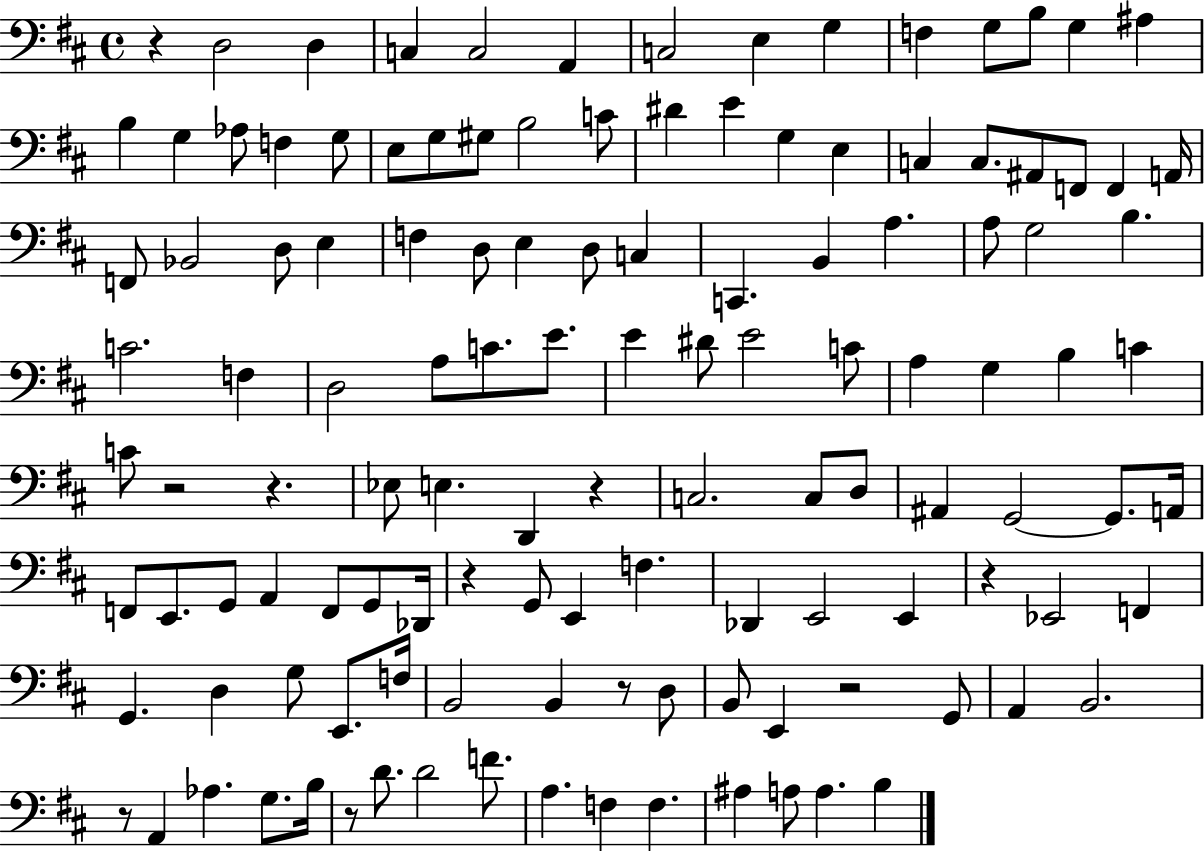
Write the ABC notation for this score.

X:1
T:
M:C
L:1/8
K:D clef=bass
z2 D,4 D,2 | =C,2 =C,4 A,,2 | =C,4 E,2 G,2 | =F,2 G, B, G,2 ^A,2 |
B,2 G,2 _A, =F,2 G, | E, G, ^G, B,4 =C | ^D2 E2 G,2 E,2 | =C,2 =C,3/2 ^A,, =F,, =F,,2 =A,,/2 |
=F,, _B,,4 D, E,2 | =F,2 D, E,2 D, =C,2 | =C,,3 B,,2 A,3 | A, G,4 B,3 |
=C6 =F,2 | D,4 A, =C3/2 E3/2 | E2 ^D E4 =C | A,2 G,2 B,2 =C2 |
=C z4 z3 | _E, =E,3 D,,2 z2 | =C,6 =C, D, | ^A,,2 G,,4- G,,3/2 =A,,/2 |
=F,, E,,3/2 G,, A,,2 =F,, G,, _D,,/2 | z2 G,, E,,2 =F,3 | _D,,2 E,,4 E,,2 | z2 _E,,4 =F,,2 |
G,,3 D,2 G, E,,3/2 =F,/2 | B,,4 B,,2 z D, | B,, E,,2 z4 G,, | A,,2 B,,6 |
z A,,2 _A,3 G,3/2 B,/2 | z D3/2 D4 =F3/2 | A,3 =F,2 =F,3 | ^A,2 =A, =A,3 B,2 |]